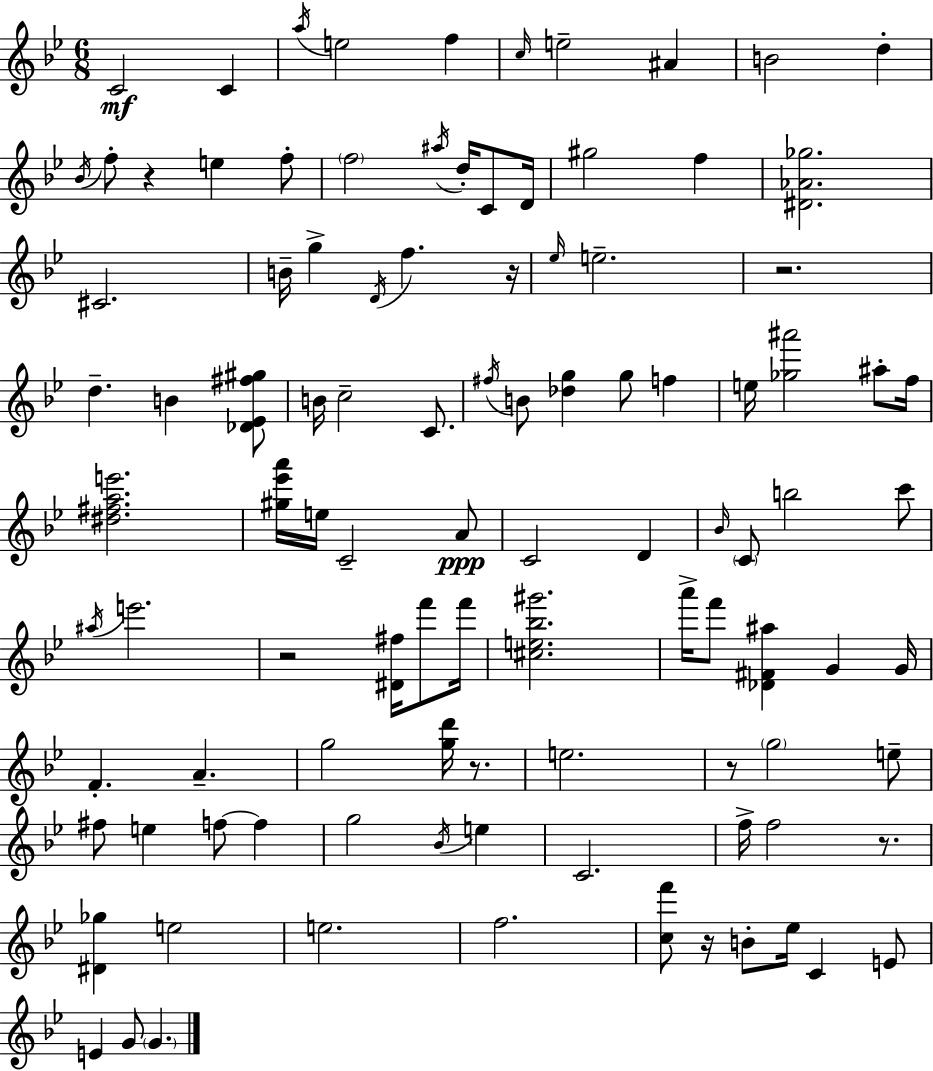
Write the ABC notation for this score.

X:1
T:
M:6/8
L:1/8
K:Gm
!mf!C4 C2 | {/a/2} =e4 f2 | {c/2} !tenuto!=e4 ^A2 | =B4 .d2 |
{/B/2} .f z2 =e2 .f | f4 {/^a/2} .d/2 C D/2 | ^g4 f2 | [^D_A_g]6 |
^C6 | !tenuto!=B/2 !accent!g2 {/D/2} f3 z/2 | {e/2} !tenuto!=e6 | z6 |
!tenuto!d3 =B2 [_DE^f^g] | =B/2 !tenuto!c4 C3/2 | {/^f/2} =B [_dg]2 g =f2 | =e/2 [_g^a']4 .^a f/2 |
[^d^fa=e']6 | [^ge'a']/2 =e/2 !tenuto!C4 !ppp!A | C4 D2 | {B/2} C =b4 c' |
{/^a/2} =e'6 | z4 [^D^f]/2 =f' =f'/2 | [^c=eb^g']6 | !accent!a'/2 f' [_D^F^a]2 G2 G/2 |
.F3 !tenuto!A3 | g4 [gd']/2 z3/2 | =e6 | z g4 !tenuto!=e |
^f =e2 =f- =f2 | g4 {/B/2} =e2 | C6 | !accent!f/2 f4 z3/2 |
[^D_g]2 =e4 | =e6 | f6 | [cf'] z/2 .=B e/2 C2 =E |
=E2 G G3 |]